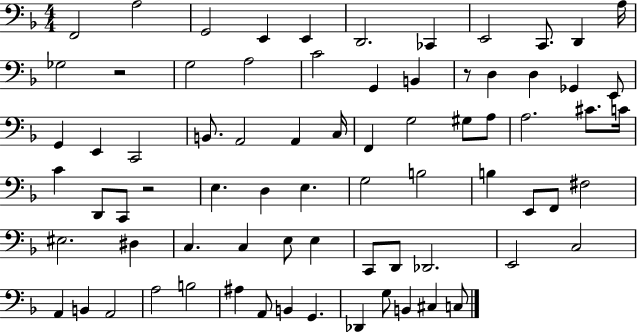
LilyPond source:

{
  \clef bass
  \numericTimeSignature
  \time 4/4
  \key f \major
  f,2 a2 | g,2 e,4 e,4 | d,2. ces,4 | e,2 c,8. d,4 a16 | \break ges2 r2 | g2 a2 | c'2 g,4 b,4 | r8 d4 d4 ges,4 e,8 | \break g,4 e,4 c,2 | b,8. a,2 a,4 c16 | f,4 g2 gis8 a8 | a2. cis'8. c'16 | \break c'4 d,8 c,8 r2 | e4. d4 e4. | g2 b2 | b4 e,8 f,8 fis2 | \break eis2. dis4 | c4. c4 e8 e4 | c,8 d,8 des,2. | e,2 c2 | \break a,4 b,4 a,2 | a2 b2 | ais4 a,8 b,4 g,4. | des,4 g8 b,4 cis4 c8 | \break \bar "|."
}